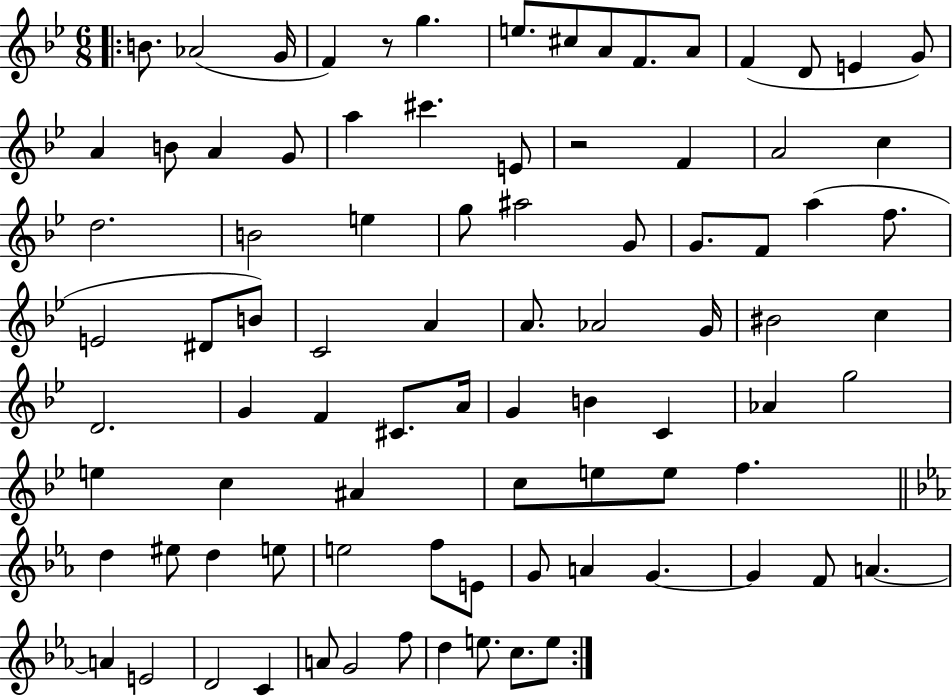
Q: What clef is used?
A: treble